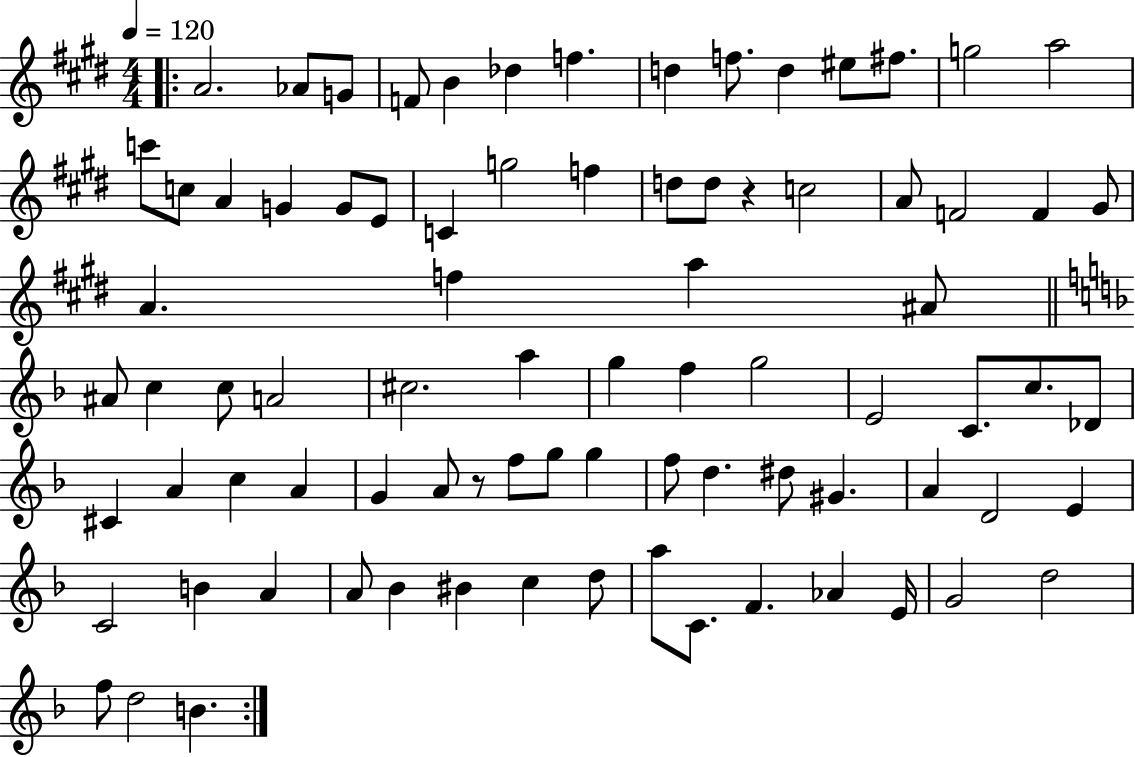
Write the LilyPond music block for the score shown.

{
  \clef treble
  \numericTimeSignature
  \time 4/4
  \key e \major
  \tempo 4 = 120
  \repeat volta 2 { \bar ".|:" a'2. aes'8 g'8 | f'8 b'4 des''4 f''4. | d''4 f''8. d''4 eis''8 fis''8. | g''2 a''2 | \break c'''8 c''8 a'4 g'4 g'8 e'8 | c'4 g''2 f''4 | d''8 d''8 r4 c''2 | a'8 f'2 f'4 gis'8 | \break a'4. f''4 a''4 ais'8 | \bar "||" \break \key d \minor ais'8 c''4 c''8 a'2 | cis''2. a''4 | g''4 f''4 g''2 | e'2 c'8. c''8. des'8 | \break cis'4 a'4 c''4 a'4 | g'4 a'8 r8 f''8 g''8 g''4 | f''8 d''4. dis''8 gis'4. | a'4 d'2 e'4 | \break c'2 b'4 a'4 | a'8 bes'4 bis'4 c''4 d''8 | a''8 c'8. f'4. aes'4 e'16 | g'2 d''2 | \break f''8 d''2 b'4. | }
}